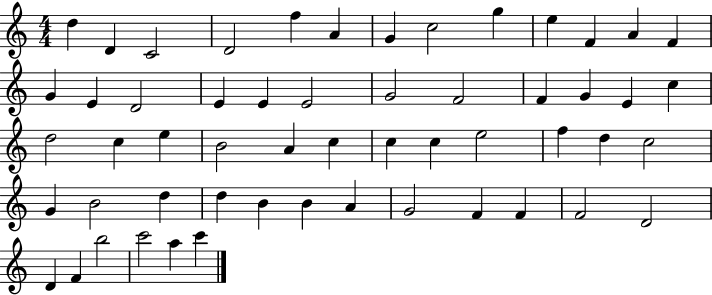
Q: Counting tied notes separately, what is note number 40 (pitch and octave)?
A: D5